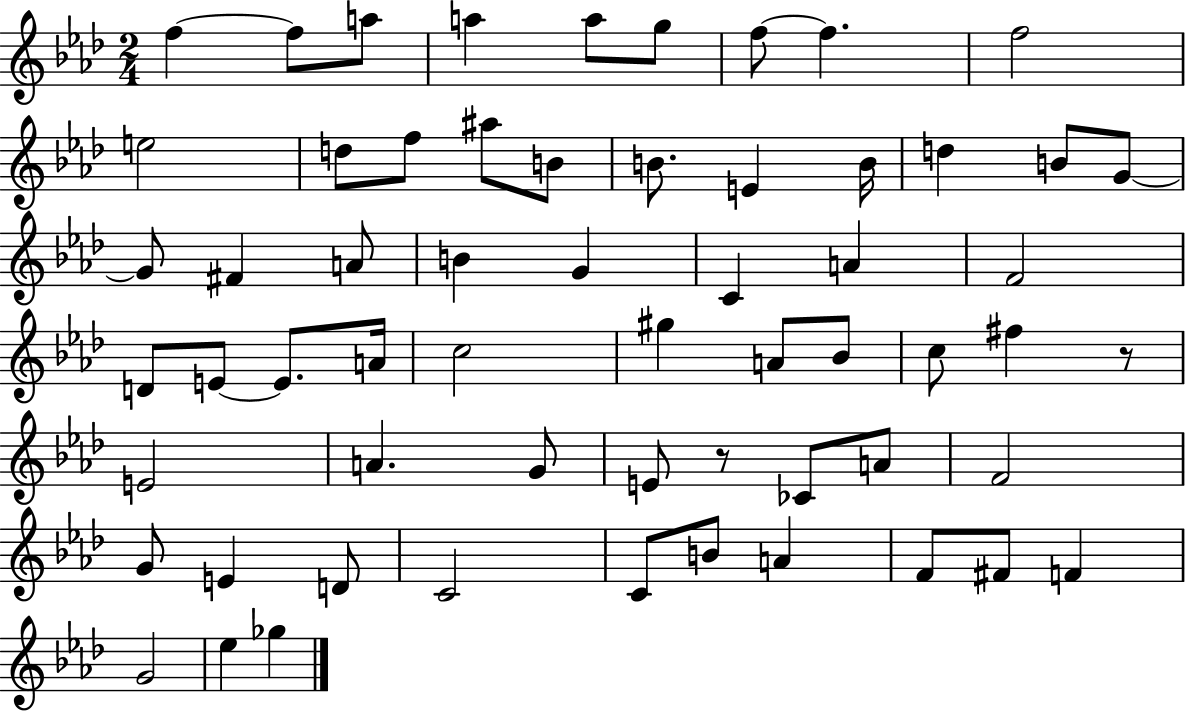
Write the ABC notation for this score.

X:1
T:
M:2/4
L:1/8
K:Ab
f2- f =a | =a2 =a g | f- f3 | f4 |
=e4 | =d f ^a =B | =B3/2 =E2 =B/2 | =d2 =B G- |
G ^F2 =A | =B2 G2 | C2 =A2 | F4 |
=D =E- =E3/2 =A/2 | c4 | ^g2 =A B | c ^f2 z |
=E4 | =A3 G | =E z _C =A | F4 |
G =E2 =D | C4 | C =B =A2 | F ^F =F2 |
G4 | e2 _g2 |]